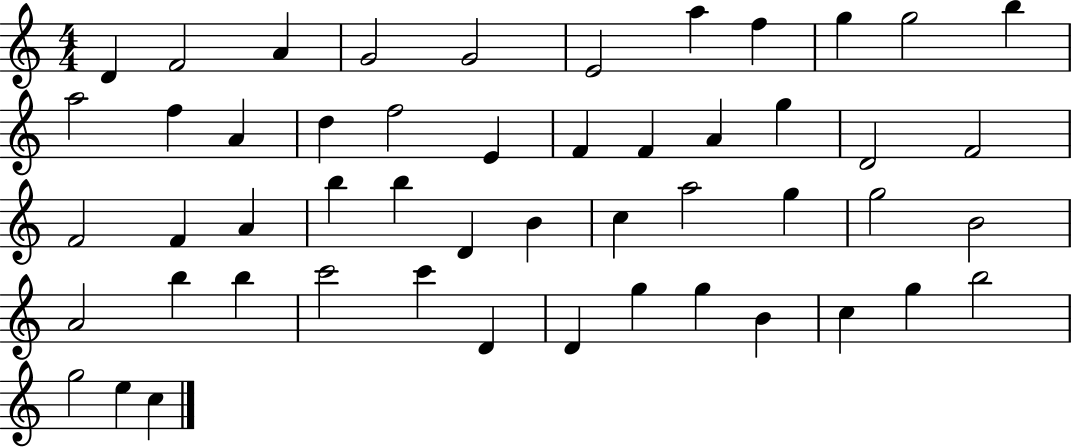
D4/q F4/h A4/q G4/h G4/h E4/h A5/q F5/q G5/q G5/h B5/q A5/h F5/q A4/q D5/q F5/h E4/q F4/q F4/q A4/q G5/q D4/h F4/h F4/h F4/q A4/q B5/q B5/q D4/q B4/q C5/q A5/h G5/q G5/h B4/h A4/h B5/q B5/q C6/h C6/q D4/q D4/q G5/q G5/q B4/q C5/q G5/q B5/h G5/h E5/q C5/q